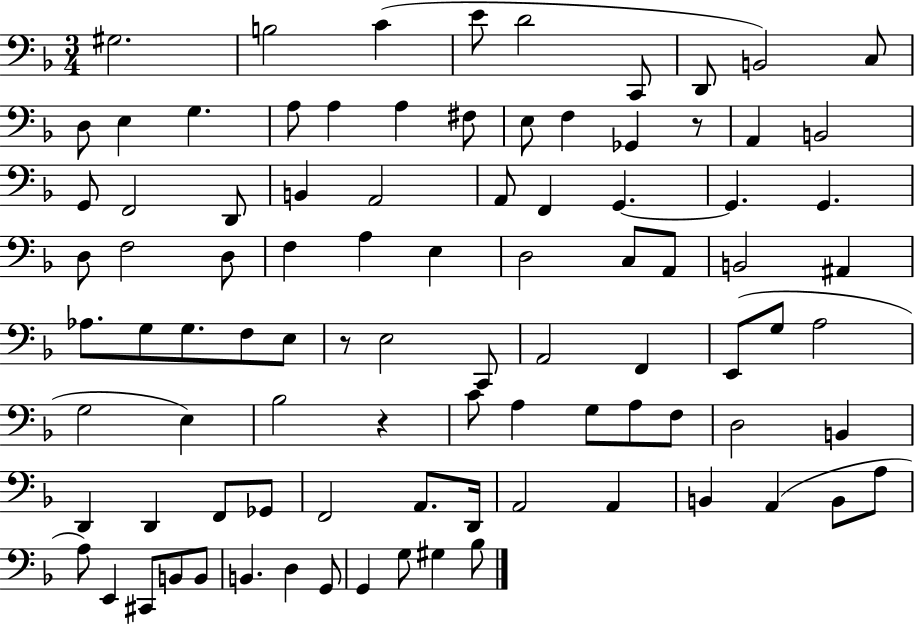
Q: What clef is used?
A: bass